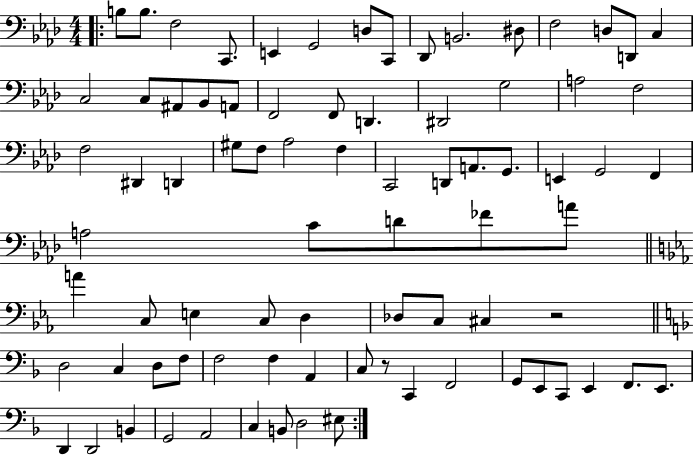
B3/e B3/e. F3/h C2/e. E2/q G2/h D3/e C2/e Db2/e B2/h. D#3/e F3/h D3/e D2/e C3/q C3/h C3/e A#2/e Bb2/e A2/e F2/h F2/e D2/q. D#2/h G3/h A3/h F3/h F3/h D#2/q D2/q G#3/e F3/e Ab3/h F3/q C2/h D2/e A2/e. G2/e. E2/q G2/h F2/q A3/h C4/e D4/e Fb4/e A4/e A4/q C3/e E3/q C3/e D3/q Db3/e C3/e C#3/q R/h D3/h C3/q D3/e F3/e F3/h F3/q A2/q C3/e R/e C2/q F2/h G2/e E2/e C2/e E2/q F2/e. E2/e. D2/q D2/h B2/q G2/h A2/h C3/q B2/e D3/h E#3/e